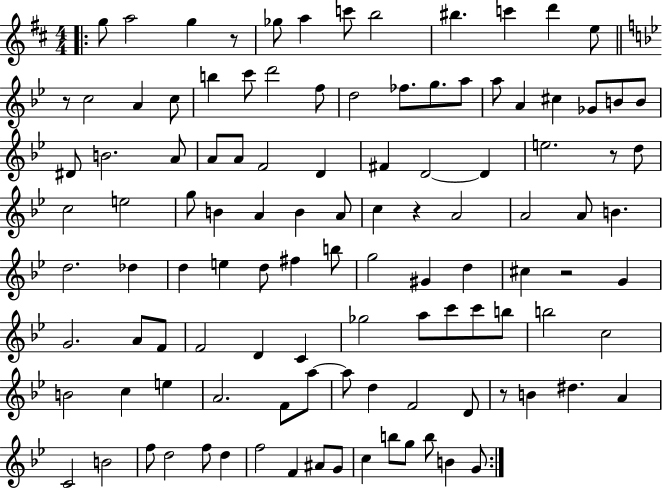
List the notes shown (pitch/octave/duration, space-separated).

G5/e A5/h G5/q R/e Gb5/e A5/q C6/e B5/h B#5/q. C6/q D6/q E5/e R/e C5/h A4/q C5/e B5/q C6/e D6/h F5/e D5/h Fb5/e. G5/e. A5/e A5/e A4/q C#5/q Gb4/e B4/e B4/e D#4/e B4/h. A4/e A4/e A4/e F4/h D4/q F#4/q D4/h D4/q E5/h. R/e D5/e C5/h E5/h G5/e B4/q A4/q B4/q A4/e C5/q R/q A4/h A4/h A4/e B4/q. D5/h. Db5/q D5/q E5/q D5/e F#5/q B5/e G5/h G#4/q D5/q C#5/q R/h G4/q G4/h. A4/e F4/e F4/h D4/q C4/q Gb5/h A5/e C6/e C6/e B5/e B5/h C5/h B4/h C5/q E5/q A4/h. F4/e A5/e A5/e D5/q F4/h D4/e R/e B4/q D#5/q. A4/q C4/h B4/h F5/e D5/h F5/e D5/q F5/h F4/q A#4/e G4/e C5/q B5/e G5/e B5/e B4/q G4/e